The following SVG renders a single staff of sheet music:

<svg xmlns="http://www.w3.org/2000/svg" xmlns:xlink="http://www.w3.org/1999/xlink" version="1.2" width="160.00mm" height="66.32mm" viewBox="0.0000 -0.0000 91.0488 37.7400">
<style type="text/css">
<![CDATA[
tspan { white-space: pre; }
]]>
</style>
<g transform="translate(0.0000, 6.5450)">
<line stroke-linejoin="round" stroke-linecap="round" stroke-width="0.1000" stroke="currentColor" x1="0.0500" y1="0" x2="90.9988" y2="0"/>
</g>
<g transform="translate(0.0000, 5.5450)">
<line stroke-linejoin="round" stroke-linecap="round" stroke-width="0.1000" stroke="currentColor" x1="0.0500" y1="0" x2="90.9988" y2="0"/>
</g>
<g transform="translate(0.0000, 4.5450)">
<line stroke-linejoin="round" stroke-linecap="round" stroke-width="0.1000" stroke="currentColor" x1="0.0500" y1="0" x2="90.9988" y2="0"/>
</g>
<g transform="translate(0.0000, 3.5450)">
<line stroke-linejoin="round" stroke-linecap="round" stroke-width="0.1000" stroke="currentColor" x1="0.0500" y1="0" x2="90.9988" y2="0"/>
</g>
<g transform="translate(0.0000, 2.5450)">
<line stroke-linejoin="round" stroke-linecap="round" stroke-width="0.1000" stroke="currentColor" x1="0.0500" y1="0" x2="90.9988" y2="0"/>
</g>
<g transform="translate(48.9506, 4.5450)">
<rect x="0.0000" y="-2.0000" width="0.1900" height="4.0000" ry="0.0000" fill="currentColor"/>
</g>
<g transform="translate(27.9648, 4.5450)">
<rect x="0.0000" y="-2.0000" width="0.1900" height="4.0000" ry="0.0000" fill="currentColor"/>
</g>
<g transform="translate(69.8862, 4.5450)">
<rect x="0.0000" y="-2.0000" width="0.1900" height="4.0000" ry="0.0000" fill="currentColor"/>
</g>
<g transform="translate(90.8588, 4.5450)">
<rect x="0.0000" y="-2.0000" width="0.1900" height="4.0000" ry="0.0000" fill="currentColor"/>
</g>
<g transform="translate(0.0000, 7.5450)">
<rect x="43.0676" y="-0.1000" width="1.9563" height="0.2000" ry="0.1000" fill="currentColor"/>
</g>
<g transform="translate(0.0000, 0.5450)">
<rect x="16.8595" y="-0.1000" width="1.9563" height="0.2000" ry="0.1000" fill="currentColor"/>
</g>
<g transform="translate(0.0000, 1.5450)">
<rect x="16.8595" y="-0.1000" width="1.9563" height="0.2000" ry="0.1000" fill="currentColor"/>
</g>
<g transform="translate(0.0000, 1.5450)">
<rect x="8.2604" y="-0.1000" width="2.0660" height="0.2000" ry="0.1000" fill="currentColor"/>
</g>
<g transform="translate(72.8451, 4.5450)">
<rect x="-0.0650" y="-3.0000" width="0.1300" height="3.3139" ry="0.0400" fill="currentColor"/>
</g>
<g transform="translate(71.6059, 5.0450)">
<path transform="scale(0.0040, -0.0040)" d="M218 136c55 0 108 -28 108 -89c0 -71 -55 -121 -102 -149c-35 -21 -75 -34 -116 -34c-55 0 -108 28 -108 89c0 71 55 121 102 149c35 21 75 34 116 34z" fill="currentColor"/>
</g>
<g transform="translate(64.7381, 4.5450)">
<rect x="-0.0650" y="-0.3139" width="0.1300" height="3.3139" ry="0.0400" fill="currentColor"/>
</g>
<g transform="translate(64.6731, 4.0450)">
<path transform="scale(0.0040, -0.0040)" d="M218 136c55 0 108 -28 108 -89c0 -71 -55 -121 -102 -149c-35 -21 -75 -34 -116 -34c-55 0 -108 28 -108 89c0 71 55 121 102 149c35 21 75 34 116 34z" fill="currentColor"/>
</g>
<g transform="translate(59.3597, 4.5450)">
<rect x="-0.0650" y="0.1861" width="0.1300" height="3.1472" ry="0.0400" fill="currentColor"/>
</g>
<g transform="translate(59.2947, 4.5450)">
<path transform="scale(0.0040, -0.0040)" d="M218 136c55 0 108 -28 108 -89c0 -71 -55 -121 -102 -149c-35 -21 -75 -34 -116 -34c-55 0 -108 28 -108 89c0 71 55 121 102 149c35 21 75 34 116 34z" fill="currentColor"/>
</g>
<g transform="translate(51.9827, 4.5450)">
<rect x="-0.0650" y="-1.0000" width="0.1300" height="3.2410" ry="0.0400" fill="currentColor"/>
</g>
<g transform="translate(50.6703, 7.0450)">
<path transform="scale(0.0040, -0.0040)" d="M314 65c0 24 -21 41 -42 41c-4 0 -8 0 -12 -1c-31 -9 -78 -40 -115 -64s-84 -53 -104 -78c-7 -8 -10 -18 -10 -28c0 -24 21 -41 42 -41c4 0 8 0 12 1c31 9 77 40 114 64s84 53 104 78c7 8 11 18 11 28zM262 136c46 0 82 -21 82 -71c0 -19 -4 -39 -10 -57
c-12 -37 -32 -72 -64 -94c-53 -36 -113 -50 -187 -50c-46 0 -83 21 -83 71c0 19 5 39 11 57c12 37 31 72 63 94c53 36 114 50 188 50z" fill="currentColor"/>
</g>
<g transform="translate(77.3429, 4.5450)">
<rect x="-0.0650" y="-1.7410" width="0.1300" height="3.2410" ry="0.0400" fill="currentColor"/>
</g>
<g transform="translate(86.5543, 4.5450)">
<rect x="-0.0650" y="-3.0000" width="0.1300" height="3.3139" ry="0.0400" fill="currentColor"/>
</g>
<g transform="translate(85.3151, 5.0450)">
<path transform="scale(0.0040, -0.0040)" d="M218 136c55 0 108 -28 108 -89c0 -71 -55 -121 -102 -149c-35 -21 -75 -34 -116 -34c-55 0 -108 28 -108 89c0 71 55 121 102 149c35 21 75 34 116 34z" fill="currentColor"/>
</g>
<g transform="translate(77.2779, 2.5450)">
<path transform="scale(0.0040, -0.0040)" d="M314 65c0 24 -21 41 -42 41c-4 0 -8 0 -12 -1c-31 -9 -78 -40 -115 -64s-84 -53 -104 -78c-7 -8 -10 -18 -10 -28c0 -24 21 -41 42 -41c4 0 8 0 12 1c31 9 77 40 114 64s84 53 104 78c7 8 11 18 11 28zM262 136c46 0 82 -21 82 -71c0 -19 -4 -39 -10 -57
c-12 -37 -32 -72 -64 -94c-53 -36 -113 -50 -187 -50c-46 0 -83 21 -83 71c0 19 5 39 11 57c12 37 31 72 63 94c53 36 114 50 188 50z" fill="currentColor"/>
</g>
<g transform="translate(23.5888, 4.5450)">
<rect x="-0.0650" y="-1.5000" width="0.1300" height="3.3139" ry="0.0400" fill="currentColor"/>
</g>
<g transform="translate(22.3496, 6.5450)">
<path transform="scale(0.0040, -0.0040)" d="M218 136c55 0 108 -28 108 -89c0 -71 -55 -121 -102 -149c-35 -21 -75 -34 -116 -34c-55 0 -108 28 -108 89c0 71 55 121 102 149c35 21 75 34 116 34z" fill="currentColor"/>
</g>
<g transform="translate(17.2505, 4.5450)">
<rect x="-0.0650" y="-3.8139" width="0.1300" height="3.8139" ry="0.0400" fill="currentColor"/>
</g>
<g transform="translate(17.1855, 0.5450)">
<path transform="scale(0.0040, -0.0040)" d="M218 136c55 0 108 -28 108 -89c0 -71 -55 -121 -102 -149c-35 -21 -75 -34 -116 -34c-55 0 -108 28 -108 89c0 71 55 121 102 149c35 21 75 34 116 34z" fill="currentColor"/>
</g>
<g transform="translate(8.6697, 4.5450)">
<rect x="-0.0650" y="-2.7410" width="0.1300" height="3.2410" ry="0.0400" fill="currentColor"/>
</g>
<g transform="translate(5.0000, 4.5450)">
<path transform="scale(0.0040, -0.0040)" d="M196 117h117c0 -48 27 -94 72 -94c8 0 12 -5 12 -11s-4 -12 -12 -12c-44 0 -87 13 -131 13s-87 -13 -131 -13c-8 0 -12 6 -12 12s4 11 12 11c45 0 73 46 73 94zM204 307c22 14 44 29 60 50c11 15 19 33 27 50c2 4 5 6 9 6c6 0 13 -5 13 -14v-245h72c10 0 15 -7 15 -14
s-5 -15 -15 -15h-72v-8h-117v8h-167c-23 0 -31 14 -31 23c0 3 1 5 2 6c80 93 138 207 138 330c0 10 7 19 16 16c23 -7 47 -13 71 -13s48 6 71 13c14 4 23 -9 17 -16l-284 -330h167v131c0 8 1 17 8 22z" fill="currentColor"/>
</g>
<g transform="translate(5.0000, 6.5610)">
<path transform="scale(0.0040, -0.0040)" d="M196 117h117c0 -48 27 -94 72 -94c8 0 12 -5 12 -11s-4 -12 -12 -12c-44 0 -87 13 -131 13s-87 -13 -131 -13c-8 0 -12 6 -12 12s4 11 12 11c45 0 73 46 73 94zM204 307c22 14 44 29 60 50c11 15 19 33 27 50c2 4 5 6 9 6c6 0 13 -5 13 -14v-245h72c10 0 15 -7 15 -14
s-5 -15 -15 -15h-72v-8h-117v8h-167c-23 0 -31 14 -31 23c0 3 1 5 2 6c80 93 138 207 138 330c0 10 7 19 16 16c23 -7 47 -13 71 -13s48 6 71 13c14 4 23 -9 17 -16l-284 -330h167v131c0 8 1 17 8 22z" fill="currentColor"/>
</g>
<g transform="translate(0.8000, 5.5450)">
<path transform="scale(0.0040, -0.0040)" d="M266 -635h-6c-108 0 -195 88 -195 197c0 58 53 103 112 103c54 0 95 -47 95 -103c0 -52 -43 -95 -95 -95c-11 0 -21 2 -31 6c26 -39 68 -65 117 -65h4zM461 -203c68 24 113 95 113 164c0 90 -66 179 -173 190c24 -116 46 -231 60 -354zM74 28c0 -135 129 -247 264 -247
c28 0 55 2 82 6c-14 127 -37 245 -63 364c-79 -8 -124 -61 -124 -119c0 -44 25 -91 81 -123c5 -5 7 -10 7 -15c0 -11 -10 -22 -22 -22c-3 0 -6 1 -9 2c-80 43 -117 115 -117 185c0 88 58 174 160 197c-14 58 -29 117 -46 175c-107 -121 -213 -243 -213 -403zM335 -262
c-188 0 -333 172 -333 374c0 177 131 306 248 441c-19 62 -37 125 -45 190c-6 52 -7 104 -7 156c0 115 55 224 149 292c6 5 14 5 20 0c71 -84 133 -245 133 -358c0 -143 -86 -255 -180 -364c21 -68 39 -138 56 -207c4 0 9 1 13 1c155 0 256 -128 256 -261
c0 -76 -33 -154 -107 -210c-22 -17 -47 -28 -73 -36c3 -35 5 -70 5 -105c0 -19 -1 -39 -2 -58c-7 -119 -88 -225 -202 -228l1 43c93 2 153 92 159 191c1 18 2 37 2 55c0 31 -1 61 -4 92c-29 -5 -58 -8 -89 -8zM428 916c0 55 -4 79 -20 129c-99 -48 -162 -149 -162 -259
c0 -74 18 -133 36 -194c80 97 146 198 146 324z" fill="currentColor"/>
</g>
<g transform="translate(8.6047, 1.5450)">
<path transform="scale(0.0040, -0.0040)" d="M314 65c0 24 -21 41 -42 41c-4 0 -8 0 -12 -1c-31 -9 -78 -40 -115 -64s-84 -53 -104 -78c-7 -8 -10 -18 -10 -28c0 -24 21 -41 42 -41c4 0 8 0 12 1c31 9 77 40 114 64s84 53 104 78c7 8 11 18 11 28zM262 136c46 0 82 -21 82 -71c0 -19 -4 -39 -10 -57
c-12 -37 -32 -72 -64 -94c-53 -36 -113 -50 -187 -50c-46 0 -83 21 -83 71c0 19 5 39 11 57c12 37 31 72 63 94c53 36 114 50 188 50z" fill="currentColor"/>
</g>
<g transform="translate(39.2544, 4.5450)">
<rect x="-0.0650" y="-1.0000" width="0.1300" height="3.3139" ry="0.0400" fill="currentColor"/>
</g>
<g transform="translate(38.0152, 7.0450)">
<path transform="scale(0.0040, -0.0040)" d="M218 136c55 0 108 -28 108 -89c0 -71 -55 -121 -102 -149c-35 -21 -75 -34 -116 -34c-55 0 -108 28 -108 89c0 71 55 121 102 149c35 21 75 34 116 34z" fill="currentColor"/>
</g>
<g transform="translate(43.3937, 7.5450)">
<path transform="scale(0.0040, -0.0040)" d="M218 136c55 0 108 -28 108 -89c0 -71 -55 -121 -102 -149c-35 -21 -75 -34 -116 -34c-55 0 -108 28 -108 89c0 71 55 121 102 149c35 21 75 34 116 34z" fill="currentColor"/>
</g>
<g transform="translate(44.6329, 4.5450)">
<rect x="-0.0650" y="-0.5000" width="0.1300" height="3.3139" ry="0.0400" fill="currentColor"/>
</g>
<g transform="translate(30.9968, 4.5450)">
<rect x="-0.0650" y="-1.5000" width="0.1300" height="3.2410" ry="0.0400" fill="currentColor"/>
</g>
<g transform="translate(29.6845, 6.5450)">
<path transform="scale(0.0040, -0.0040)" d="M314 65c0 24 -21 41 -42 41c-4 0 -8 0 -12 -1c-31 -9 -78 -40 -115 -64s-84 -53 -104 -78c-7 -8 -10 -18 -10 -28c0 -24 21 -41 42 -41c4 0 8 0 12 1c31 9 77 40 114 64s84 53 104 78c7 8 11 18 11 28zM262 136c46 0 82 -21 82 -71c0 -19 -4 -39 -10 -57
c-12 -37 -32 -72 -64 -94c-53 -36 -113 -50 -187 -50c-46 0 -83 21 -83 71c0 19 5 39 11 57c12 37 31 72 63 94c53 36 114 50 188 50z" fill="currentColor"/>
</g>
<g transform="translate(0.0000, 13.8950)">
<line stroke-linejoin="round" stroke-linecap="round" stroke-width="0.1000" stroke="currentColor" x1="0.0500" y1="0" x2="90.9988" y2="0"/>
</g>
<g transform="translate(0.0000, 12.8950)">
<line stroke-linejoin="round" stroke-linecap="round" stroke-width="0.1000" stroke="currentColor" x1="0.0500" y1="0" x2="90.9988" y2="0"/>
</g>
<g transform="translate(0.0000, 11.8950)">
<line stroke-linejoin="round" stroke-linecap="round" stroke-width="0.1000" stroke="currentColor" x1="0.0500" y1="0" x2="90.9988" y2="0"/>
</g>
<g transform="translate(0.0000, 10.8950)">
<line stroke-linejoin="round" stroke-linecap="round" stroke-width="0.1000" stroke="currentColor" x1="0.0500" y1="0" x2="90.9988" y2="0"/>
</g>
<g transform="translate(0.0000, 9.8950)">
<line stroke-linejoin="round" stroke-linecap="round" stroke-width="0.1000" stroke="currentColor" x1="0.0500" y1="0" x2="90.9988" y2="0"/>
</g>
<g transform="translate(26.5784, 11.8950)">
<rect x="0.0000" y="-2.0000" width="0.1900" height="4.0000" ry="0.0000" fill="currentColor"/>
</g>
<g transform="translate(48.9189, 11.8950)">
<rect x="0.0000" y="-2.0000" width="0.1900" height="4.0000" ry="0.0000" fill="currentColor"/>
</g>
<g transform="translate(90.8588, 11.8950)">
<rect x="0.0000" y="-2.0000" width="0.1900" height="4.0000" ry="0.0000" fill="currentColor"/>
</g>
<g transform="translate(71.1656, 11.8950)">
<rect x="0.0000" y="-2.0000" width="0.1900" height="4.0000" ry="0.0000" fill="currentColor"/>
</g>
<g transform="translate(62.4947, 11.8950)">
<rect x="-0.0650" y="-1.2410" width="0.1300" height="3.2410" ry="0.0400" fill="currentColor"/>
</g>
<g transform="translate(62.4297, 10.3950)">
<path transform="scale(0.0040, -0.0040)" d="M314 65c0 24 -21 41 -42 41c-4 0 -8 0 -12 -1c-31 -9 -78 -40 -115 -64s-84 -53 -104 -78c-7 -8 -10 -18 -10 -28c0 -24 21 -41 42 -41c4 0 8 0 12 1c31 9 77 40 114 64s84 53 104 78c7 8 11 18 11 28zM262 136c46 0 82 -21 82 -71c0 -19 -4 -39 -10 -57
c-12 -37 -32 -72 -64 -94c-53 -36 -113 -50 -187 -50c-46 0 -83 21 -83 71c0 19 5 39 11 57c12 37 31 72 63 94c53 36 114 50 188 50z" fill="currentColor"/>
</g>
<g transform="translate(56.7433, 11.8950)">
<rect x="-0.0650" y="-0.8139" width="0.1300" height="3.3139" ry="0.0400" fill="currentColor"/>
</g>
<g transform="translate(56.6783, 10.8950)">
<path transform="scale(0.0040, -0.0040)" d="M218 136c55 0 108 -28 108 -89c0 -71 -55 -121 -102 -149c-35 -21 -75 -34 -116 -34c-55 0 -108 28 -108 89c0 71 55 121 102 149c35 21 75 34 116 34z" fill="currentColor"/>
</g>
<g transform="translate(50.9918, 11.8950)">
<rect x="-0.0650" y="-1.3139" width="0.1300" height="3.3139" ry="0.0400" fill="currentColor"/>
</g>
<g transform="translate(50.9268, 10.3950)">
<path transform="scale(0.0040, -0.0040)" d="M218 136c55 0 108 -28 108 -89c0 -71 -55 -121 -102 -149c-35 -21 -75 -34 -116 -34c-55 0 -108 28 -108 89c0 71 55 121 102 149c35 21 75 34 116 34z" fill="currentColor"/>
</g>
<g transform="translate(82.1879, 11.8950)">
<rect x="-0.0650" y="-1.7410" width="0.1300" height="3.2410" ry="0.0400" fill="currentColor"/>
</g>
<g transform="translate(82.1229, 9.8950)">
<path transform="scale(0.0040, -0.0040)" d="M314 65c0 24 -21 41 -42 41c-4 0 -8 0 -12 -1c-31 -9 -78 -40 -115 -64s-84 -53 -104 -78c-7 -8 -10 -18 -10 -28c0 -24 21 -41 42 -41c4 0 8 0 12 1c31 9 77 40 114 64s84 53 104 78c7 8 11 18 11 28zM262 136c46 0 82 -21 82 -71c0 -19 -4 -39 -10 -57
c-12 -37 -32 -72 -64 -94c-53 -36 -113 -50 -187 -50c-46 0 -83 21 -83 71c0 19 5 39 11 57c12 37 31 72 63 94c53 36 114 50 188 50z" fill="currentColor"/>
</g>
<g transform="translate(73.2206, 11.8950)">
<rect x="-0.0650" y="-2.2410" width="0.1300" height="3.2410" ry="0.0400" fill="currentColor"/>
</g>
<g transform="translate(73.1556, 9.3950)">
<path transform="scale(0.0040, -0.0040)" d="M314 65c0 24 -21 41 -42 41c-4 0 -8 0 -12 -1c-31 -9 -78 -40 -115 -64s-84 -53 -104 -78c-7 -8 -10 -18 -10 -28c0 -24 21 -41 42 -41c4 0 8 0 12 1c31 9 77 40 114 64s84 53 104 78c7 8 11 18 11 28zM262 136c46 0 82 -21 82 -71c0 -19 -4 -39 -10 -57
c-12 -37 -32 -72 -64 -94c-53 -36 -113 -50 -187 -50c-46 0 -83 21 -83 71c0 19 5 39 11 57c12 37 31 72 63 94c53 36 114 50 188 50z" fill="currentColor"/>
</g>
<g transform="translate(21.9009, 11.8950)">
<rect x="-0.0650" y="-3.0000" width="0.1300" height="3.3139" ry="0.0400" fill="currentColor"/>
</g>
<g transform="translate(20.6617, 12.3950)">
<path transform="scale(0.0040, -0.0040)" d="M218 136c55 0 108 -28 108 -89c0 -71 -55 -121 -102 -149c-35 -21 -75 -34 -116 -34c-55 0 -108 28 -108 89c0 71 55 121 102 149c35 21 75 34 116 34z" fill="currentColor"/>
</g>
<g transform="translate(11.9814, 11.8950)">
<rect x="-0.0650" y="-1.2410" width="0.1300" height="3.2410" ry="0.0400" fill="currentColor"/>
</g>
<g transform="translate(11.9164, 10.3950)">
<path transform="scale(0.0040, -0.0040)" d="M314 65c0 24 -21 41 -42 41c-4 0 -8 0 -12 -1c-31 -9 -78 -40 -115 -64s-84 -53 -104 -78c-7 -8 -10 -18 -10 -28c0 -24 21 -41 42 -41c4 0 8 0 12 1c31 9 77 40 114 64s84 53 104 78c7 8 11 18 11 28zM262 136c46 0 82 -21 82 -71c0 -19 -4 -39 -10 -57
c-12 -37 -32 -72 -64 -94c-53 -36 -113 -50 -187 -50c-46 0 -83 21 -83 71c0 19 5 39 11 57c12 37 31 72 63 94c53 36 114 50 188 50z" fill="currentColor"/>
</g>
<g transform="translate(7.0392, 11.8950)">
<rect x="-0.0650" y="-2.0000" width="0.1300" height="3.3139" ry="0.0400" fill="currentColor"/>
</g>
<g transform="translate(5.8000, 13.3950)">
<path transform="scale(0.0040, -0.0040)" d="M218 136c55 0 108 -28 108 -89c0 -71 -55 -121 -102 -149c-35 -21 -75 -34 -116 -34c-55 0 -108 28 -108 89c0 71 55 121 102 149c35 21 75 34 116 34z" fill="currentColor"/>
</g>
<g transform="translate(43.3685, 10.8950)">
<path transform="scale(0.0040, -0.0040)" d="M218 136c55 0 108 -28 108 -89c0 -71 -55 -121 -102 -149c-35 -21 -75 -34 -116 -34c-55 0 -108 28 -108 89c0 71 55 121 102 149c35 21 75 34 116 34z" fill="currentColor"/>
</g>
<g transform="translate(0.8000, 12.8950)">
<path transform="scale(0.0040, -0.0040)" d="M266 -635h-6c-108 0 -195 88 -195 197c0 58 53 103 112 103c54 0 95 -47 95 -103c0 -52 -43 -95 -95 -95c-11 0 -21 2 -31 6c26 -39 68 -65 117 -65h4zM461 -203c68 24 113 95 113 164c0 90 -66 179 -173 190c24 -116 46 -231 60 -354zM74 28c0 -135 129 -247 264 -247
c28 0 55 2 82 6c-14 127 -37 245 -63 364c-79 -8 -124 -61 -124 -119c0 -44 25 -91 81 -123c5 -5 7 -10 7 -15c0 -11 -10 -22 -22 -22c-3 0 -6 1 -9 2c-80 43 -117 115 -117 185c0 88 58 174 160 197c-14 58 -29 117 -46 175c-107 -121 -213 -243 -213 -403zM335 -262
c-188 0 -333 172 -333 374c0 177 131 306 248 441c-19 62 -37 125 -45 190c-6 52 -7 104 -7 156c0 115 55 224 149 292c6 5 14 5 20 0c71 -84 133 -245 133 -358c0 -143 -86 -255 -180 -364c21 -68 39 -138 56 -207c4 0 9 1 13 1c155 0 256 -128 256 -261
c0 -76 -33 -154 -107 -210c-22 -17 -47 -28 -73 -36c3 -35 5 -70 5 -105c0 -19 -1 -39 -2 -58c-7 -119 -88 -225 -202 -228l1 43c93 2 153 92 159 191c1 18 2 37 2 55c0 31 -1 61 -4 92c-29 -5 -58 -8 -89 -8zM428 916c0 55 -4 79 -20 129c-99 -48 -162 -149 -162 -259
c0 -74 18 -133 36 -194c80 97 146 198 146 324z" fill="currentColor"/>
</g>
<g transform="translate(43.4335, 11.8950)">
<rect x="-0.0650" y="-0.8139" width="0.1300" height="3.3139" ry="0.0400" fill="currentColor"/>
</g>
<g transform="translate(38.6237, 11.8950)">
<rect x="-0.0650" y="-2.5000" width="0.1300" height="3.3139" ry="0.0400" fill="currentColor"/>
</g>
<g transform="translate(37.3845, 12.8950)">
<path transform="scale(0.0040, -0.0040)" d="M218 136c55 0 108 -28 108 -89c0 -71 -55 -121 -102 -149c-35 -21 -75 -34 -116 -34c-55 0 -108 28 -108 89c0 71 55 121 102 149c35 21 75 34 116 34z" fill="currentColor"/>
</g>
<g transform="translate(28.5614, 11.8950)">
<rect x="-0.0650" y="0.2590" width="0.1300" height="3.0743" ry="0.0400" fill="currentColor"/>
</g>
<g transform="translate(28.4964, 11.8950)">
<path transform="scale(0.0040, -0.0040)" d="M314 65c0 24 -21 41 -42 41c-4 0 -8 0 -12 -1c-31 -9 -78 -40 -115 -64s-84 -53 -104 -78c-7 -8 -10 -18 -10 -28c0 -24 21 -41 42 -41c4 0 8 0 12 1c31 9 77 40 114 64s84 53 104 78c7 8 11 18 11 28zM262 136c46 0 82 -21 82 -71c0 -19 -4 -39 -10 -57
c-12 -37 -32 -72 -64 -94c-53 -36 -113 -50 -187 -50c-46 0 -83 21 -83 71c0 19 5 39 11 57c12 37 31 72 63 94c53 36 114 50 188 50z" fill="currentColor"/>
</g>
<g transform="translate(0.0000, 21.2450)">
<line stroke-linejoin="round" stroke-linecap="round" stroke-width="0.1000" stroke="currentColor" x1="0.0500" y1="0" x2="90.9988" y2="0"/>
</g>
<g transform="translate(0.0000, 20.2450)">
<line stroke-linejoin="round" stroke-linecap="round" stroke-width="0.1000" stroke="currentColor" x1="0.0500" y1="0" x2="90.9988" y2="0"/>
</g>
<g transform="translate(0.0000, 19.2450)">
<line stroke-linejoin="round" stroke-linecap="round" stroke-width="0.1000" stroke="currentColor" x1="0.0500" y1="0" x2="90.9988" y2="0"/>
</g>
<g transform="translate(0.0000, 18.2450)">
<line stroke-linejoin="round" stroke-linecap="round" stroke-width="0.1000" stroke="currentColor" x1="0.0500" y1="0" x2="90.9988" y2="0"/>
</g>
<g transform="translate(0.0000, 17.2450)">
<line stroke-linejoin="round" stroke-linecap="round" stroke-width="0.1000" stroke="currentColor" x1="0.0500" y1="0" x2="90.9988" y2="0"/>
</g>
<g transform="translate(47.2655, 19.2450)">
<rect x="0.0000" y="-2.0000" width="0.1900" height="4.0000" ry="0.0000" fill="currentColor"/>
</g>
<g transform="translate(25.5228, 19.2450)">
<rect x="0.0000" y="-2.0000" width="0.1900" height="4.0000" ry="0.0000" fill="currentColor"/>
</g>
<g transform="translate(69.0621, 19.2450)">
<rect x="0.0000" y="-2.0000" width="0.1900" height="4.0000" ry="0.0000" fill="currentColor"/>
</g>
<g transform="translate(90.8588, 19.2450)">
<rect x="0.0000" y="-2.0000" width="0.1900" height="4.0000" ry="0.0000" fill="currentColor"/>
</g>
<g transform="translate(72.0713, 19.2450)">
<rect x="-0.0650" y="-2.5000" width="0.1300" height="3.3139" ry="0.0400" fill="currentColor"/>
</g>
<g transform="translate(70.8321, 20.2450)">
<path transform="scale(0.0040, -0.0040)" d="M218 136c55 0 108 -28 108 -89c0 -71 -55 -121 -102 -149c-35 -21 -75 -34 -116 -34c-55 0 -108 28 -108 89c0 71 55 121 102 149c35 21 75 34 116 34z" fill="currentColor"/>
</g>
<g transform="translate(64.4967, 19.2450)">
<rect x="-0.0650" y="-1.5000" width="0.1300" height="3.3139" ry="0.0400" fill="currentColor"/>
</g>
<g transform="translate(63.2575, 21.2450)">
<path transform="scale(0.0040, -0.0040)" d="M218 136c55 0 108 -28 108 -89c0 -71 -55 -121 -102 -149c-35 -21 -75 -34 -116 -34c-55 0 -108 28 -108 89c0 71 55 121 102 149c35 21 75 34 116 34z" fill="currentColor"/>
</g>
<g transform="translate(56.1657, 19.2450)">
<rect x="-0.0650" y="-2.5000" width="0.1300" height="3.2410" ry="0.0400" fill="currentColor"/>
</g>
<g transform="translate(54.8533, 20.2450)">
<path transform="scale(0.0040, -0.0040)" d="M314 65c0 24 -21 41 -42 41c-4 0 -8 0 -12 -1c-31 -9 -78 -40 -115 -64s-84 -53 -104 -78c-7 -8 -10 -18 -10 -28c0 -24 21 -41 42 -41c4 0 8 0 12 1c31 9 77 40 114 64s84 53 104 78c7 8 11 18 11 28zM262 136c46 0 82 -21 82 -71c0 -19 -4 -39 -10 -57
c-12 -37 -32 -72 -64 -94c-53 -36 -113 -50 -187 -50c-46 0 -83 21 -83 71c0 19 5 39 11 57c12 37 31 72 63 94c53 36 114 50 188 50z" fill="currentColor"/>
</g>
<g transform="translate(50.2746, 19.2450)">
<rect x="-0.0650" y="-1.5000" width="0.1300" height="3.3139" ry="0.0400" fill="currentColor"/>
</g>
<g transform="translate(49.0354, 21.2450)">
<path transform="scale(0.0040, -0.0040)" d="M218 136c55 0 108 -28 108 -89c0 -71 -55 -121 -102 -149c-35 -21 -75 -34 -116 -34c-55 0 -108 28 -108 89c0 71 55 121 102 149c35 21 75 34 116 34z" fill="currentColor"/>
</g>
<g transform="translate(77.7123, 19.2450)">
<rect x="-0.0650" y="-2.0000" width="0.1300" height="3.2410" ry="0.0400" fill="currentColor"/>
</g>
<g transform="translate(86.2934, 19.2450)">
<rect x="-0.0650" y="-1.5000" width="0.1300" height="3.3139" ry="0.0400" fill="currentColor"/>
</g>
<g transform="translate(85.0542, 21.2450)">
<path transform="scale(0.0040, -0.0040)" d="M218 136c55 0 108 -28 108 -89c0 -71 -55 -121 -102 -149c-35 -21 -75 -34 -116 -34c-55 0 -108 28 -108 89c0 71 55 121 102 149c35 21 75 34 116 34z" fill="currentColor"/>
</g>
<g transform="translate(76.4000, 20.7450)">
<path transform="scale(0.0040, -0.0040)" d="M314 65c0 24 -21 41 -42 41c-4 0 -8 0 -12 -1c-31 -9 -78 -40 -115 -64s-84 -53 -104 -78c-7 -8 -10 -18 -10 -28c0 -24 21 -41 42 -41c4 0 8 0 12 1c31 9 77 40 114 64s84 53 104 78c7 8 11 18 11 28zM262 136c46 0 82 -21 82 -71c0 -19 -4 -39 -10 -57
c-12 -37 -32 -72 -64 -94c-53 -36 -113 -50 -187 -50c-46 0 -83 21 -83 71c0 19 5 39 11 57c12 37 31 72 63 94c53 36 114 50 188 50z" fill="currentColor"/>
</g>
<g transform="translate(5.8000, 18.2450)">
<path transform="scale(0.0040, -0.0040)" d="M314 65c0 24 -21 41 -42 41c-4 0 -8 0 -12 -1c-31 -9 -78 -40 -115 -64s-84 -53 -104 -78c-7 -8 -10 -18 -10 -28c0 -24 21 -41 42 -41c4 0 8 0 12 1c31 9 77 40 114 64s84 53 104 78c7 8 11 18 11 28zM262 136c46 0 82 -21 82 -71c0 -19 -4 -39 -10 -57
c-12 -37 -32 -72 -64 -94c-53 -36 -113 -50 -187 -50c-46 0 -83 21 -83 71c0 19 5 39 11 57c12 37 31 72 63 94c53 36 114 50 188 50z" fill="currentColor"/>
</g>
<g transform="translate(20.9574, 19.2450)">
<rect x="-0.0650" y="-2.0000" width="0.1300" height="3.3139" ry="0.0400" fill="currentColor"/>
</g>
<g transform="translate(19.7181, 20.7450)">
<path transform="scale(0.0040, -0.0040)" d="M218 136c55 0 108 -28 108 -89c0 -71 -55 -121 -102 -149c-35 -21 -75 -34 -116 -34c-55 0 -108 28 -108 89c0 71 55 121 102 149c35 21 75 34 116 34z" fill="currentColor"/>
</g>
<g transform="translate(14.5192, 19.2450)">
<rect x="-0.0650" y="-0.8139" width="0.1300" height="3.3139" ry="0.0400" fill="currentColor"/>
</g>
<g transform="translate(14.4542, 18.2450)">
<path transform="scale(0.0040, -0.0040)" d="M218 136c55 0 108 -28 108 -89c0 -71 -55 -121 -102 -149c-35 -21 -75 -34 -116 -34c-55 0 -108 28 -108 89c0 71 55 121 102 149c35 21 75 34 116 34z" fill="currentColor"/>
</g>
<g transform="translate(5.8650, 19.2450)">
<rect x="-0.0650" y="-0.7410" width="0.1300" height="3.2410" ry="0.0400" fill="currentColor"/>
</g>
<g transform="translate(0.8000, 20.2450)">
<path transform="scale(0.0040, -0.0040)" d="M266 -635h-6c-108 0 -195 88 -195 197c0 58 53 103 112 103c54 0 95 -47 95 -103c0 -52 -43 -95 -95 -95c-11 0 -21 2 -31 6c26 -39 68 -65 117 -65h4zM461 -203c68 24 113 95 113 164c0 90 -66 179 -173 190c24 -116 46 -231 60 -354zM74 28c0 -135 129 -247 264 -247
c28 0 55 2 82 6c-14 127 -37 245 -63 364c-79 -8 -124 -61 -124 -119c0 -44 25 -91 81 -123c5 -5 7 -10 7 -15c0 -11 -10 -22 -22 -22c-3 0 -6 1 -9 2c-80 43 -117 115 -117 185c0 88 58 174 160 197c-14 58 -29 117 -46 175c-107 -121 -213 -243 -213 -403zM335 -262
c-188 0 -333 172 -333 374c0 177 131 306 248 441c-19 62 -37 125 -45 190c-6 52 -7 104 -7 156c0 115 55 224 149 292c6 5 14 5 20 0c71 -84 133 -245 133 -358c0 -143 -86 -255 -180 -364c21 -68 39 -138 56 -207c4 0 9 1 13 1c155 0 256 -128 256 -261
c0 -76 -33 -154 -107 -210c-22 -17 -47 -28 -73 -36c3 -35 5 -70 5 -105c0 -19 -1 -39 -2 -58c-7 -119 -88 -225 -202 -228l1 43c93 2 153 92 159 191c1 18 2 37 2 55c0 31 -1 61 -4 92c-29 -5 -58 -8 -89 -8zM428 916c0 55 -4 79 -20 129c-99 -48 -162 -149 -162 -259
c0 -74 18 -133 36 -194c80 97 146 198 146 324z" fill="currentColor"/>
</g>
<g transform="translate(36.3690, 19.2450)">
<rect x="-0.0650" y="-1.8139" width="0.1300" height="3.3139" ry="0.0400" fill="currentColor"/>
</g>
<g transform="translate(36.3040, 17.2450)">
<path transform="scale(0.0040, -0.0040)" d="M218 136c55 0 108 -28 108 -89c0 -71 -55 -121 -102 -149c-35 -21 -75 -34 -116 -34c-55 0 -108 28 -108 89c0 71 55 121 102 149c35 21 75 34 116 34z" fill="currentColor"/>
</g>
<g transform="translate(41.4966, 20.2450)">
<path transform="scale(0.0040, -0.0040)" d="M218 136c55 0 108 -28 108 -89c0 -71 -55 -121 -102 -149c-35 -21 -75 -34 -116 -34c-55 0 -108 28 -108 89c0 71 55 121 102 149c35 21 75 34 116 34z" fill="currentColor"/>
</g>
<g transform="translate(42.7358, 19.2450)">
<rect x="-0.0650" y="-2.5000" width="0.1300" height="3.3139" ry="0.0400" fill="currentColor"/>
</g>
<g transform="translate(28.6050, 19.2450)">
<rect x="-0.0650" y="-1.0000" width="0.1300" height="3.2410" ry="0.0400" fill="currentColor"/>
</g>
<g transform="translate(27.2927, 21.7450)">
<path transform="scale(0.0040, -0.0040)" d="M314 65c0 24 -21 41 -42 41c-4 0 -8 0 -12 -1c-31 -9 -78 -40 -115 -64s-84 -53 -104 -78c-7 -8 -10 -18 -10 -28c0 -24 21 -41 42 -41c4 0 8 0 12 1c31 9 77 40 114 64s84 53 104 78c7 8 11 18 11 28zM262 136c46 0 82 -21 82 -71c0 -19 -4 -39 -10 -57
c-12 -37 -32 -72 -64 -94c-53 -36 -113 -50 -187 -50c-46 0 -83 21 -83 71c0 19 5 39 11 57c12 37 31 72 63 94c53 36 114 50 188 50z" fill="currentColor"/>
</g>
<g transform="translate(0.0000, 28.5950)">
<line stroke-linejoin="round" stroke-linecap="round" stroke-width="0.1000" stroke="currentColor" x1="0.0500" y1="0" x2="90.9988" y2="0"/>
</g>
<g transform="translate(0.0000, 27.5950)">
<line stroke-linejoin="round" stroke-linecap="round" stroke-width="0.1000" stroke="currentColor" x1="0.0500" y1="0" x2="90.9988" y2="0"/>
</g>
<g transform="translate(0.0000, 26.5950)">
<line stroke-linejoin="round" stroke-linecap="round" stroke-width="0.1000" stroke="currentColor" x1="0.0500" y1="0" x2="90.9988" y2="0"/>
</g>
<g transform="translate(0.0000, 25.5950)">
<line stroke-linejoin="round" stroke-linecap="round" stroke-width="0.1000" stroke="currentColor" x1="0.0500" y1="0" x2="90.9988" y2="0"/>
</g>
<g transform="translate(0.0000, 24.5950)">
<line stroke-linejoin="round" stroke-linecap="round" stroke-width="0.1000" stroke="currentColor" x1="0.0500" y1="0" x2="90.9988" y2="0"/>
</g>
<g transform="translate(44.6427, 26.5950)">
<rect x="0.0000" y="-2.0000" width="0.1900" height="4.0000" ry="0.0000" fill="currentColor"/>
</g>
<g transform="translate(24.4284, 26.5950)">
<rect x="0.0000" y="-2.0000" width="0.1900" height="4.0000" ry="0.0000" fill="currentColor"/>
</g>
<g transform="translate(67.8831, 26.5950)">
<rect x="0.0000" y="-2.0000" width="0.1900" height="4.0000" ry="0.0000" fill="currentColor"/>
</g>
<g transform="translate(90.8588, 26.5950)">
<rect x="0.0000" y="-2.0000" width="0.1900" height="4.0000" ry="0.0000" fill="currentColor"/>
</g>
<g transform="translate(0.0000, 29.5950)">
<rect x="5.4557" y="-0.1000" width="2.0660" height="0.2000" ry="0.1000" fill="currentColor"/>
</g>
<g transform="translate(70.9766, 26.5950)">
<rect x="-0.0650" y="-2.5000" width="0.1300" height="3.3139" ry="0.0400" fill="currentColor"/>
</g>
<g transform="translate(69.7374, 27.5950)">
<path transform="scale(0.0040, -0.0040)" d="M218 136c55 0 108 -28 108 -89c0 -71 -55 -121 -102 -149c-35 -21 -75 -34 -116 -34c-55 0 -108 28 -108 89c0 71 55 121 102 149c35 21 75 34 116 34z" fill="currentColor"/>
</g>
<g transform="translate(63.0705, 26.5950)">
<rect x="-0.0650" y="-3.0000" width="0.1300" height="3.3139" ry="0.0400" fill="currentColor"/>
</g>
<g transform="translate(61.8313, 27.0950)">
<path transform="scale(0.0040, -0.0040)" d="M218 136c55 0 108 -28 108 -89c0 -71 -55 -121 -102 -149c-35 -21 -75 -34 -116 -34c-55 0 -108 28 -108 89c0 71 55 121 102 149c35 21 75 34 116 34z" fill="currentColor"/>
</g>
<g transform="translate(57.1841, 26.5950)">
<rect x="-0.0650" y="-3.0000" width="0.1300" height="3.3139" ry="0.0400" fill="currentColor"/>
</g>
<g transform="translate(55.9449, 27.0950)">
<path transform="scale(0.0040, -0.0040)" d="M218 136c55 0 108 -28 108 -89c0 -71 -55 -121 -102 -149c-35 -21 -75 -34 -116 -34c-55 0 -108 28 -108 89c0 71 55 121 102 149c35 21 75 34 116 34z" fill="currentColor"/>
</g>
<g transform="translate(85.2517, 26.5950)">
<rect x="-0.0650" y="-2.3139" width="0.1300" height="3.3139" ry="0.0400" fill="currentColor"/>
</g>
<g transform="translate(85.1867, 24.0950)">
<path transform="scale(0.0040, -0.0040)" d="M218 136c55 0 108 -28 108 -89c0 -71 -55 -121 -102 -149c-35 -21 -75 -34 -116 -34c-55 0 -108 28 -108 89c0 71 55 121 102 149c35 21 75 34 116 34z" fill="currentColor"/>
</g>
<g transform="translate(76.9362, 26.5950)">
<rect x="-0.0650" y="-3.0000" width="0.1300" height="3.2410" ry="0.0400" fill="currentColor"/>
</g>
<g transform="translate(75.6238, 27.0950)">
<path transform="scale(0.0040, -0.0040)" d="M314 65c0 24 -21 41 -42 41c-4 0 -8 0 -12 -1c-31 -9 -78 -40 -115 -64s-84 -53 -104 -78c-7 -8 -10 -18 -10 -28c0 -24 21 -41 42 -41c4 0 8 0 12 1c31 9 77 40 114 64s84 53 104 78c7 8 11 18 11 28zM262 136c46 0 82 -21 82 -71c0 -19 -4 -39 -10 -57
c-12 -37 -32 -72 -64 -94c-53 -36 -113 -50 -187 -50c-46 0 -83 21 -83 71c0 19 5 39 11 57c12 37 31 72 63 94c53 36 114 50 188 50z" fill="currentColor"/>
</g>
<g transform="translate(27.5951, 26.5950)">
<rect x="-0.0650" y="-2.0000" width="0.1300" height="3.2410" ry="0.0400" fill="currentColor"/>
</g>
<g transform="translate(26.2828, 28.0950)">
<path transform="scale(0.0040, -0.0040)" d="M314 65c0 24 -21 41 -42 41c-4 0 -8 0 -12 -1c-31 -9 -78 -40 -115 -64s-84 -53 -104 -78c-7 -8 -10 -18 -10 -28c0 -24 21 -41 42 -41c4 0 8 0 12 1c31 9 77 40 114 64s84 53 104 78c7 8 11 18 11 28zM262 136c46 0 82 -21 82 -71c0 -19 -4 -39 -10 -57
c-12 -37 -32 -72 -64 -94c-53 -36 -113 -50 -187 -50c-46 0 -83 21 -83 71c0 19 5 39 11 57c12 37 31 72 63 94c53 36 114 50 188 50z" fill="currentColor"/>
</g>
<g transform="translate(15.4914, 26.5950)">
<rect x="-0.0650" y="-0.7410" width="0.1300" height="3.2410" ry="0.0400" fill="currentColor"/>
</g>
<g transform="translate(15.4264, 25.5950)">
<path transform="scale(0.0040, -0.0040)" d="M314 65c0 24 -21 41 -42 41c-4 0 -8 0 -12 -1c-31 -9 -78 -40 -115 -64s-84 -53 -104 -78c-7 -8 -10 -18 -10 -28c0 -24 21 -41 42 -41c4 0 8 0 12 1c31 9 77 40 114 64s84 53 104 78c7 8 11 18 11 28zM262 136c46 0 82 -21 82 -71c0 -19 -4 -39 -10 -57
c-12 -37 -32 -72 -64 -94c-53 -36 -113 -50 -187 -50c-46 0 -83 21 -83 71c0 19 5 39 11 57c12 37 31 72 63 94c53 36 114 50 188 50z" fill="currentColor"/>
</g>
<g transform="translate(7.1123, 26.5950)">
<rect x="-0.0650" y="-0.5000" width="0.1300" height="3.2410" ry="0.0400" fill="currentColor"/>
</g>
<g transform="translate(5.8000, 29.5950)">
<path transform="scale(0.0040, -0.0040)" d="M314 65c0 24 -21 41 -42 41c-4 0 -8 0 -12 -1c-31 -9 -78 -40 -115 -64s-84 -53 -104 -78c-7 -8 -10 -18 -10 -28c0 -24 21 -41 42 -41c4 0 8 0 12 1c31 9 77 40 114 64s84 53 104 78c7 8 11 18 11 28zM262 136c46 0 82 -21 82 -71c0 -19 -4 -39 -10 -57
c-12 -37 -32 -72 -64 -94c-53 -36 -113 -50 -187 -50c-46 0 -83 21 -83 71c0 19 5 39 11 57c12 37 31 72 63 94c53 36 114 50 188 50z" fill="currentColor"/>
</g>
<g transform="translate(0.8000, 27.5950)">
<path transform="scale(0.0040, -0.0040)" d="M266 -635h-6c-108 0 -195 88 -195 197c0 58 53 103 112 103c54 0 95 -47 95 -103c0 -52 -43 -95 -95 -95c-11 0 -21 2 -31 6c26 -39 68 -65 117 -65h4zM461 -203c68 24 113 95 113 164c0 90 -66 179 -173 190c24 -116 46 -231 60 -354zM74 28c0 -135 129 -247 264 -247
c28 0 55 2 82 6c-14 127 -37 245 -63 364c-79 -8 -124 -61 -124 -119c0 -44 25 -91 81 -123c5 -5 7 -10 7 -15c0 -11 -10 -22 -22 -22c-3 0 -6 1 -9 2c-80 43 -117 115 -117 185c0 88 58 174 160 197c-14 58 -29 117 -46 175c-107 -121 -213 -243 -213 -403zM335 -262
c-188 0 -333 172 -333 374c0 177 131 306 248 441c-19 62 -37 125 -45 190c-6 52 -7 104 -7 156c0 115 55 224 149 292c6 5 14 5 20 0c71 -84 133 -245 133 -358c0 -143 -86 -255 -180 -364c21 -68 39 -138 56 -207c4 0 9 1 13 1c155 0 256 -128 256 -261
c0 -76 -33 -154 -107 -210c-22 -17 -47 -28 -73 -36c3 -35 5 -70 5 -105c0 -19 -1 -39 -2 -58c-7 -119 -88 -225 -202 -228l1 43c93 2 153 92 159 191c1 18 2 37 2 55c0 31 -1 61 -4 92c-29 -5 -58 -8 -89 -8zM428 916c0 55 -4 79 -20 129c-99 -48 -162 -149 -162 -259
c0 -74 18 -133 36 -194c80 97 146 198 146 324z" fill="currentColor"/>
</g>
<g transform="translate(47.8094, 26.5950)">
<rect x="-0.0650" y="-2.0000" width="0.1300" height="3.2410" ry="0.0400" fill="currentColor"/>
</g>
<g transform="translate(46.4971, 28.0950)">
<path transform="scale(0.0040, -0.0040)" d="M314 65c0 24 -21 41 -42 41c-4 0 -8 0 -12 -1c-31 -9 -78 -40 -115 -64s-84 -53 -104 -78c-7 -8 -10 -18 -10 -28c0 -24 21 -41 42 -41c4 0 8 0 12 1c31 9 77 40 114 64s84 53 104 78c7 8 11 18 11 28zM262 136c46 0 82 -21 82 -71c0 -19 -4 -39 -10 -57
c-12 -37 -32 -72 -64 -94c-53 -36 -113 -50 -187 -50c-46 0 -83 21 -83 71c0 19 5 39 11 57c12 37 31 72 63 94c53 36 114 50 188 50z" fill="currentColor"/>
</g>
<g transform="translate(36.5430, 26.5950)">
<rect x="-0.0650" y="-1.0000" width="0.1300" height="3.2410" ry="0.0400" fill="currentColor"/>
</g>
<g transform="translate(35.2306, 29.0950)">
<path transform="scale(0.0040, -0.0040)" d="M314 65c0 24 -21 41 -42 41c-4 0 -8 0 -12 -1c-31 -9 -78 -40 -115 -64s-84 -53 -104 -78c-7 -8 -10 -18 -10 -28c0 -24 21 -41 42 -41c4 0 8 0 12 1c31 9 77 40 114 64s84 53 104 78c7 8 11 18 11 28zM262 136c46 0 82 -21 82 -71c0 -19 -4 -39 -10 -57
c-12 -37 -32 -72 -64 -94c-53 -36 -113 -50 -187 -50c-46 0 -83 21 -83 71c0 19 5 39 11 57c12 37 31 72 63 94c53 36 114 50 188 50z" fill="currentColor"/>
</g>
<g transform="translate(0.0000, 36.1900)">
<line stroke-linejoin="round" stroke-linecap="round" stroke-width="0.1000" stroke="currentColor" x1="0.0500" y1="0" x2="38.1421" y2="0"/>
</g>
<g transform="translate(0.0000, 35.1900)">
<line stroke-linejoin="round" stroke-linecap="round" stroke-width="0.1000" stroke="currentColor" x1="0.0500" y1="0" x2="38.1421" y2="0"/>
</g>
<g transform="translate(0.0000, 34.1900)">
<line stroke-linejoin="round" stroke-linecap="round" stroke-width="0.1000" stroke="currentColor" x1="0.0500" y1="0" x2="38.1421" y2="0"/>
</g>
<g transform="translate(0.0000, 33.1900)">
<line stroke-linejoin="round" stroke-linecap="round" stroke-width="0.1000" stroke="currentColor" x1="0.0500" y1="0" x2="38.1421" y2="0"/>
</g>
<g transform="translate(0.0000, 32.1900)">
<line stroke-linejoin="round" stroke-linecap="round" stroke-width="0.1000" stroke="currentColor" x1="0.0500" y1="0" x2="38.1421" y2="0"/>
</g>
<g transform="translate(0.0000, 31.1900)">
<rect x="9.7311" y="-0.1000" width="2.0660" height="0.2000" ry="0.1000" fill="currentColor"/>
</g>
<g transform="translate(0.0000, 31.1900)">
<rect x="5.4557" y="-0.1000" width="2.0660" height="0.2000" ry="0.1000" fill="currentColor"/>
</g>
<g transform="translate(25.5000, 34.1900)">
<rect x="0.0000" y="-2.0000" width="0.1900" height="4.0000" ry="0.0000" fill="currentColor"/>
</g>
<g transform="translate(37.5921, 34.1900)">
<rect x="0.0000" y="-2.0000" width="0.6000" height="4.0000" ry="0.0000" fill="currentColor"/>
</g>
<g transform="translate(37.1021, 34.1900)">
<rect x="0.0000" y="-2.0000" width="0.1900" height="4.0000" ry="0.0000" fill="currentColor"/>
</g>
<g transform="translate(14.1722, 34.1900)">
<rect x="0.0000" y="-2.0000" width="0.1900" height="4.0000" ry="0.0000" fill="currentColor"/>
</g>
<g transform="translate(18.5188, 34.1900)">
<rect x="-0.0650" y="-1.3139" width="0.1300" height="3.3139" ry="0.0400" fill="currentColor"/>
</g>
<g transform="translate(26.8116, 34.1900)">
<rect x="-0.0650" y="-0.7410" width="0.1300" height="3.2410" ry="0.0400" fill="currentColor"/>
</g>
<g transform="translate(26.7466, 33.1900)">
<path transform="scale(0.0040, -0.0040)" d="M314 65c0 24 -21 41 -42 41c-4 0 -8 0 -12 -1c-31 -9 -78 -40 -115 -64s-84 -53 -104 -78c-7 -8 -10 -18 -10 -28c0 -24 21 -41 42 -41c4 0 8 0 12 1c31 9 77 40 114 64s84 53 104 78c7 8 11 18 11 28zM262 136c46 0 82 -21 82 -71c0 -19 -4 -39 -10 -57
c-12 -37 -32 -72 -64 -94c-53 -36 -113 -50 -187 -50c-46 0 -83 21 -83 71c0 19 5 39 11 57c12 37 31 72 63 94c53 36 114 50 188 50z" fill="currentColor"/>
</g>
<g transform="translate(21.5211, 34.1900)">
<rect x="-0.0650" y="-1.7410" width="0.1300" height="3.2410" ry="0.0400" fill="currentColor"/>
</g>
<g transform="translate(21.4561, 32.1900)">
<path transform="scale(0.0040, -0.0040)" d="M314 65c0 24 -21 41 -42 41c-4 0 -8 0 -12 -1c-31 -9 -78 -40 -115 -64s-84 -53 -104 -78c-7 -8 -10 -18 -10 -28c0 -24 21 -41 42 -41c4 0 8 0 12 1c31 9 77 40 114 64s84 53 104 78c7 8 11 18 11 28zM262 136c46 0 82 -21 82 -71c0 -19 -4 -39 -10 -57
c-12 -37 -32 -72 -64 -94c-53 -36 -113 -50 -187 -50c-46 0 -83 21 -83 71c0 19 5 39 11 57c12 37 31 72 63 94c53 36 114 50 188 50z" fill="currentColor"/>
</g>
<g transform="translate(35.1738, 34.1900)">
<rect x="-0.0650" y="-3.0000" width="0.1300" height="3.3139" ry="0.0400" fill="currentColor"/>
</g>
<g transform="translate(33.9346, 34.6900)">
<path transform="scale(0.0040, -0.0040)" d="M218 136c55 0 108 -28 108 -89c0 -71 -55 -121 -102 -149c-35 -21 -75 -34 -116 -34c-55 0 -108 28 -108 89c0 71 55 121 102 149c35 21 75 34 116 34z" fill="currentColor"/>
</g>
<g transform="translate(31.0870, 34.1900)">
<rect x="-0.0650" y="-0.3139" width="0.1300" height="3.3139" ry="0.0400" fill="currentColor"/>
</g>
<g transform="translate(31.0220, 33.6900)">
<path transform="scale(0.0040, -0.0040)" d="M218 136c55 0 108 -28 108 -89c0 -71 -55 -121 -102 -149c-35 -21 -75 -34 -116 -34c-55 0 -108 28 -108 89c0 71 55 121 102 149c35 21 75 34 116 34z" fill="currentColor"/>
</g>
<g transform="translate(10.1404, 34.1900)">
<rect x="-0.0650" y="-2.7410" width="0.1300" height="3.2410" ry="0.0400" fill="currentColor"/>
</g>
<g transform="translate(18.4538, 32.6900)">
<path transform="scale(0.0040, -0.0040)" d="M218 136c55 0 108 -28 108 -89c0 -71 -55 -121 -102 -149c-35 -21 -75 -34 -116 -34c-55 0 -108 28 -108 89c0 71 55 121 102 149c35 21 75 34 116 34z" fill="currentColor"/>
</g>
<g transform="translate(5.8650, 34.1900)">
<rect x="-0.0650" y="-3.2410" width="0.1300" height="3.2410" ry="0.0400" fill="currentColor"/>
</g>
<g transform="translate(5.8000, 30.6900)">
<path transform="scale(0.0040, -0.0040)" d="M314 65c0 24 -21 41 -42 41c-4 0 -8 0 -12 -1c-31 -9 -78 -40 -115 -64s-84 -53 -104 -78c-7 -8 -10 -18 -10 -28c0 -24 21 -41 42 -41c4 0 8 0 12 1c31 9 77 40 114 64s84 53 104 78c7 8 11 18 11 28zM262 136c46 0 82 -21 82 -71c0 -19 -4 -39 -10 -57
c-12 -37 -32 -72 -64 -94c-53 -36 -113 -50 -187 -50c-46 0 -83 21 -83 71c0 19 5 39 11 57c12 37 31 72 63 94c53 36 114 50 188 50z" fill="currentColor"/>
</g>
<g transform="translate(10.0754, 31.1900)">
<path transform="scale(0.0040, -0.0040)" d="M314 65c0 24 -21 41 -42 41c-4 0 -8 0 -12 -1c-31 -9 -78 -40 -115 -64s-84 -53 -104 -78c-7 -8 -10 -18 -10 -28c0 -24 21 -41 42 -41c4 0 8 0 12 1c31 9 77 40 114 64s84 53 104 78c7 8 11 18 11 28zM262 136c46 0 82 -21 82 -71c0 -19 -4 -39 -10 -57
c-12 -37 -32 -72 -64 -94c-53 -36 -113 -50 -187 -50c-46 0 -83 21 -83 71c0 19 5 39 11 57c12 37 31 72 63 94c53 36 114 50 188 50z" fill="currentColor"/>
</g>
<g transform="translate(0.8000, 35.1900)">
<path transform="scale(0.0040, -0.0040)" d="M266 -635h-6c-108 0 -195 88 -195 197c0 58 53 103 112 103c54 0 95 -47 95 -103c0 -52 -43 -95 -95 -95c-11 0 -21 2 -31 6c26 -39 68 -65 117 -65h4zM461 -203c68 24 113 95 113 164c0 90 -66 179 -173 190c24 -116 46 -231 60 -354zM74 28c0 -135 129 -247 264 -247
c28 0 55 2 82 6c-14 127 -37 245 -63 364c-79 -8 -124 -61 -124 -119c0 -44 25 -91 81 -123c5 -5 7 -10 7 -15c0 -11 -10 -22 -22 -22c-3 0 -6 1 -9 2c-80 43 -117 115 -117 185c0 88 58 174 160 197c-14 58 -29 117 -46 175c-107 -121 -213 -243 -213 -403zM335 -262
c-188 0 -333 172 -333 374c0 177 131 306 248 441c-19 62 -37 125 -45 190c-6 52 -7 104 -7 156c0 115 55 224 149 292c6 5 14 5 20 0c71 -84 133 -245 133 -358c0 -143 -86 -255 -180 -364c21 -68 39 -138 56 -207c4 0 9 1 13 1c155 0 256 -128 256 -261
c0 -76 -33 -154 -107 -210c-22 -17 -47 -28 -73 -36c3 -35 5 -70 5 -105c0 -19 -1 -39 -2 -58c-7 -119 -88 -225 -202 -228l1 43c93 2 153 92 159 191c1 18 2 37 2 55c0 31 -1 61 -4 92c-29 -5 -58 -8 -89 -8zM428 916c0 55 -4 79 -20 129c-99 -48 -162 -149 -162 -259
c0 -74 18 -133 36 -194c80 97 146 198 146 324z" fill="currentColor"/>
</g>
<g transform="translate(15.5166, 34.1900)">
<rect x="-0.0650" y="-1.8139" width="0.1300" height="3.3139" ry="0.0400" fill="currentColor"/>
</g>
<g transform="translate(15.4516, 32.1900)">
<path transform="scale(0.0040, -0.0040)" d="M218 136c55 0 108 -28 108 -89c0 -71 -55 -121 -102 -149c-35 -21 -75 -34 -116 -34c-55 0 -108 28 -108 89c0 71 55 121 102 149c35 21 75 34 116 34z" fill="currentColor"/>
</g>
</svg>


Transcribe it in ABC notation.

X:1
T:
M:4/4
L:1/8
K:C
a4 c'2 E2 | E4 D2 C2 | D4 B2 c2 | A2 f4 A2 |
F2 e4 A2 | B4 G2 d2 | e2 d2 e4 | g4 f4 |
d4 d2 F2 | D4 f2 G2 | E2 G4 E2 | G2 F4 E2 |
C4 d4 | F4 D4 | F4 A2 A2 | G2 A4 g2 |
b4 a4 | f2 e2 f4 | d4 c2 A2 |]